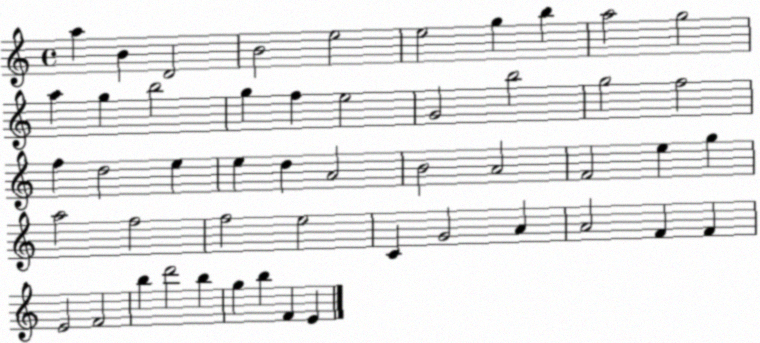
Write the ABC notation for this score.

X:1
T:
M:C
L:1/8
K:C
a2 B2 D4 | B4 e4 | e4 g2 b2 | a4 g4 |
a2 g2 b4 | g2 f2 e4 | G4 b4 | g4 f4 |
f2 d4 e2 | e2 d2 A4 | B4 A4 | F4 e2 g2 |
a4 f4 | f4 e4 | C2 G4 A2 | A4 F2 F2 |
E4 F4 | b2 d'4 b2 | g2 b2 F2 E2 |]